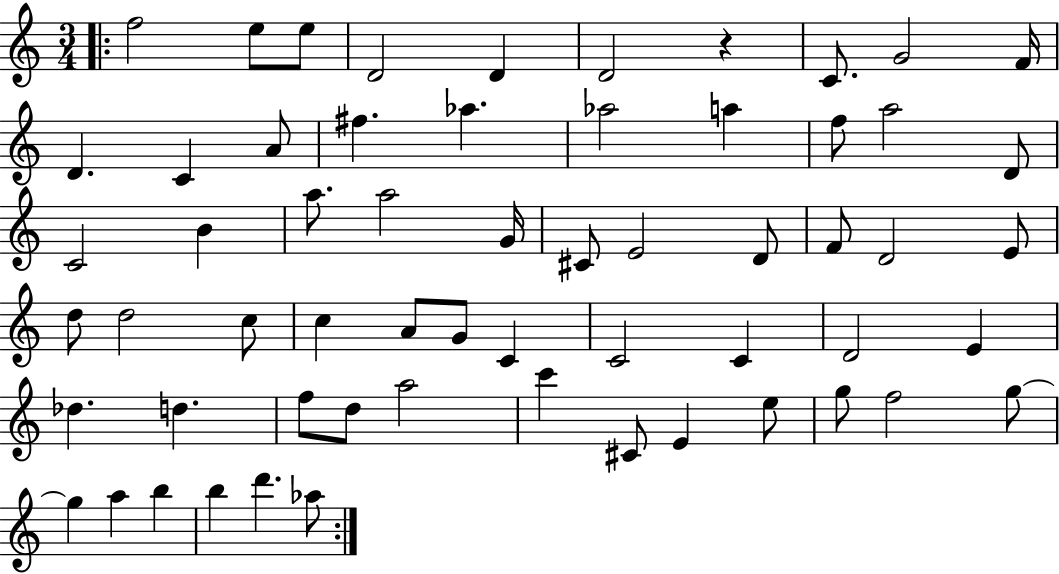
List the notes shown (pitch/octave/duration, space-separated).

F5/h E5/e E5/e D4/h D4/q D4/h R/q C4/e. G4/h F4/s D4/q. C4/q A4/e F#5/q. Ab5/q. Ab5/h A5/q F5/e A5/h D4/e C4/h B4/q A5/e. A5/h G4/s C#4/e E4/h D4/e F4/e D4/h E4/e D5/e D5/h C5/e C5/q A4/e G4/e C4/q C4/h C4/q D4/h E4/q Db5/q. D5/q. F5/e D5/e A5/h C6/q C#4/e E4/q E5/e G5/e F5/h G5/e G5/q A5/q B5/q B5/q D6/q. Ab5/e